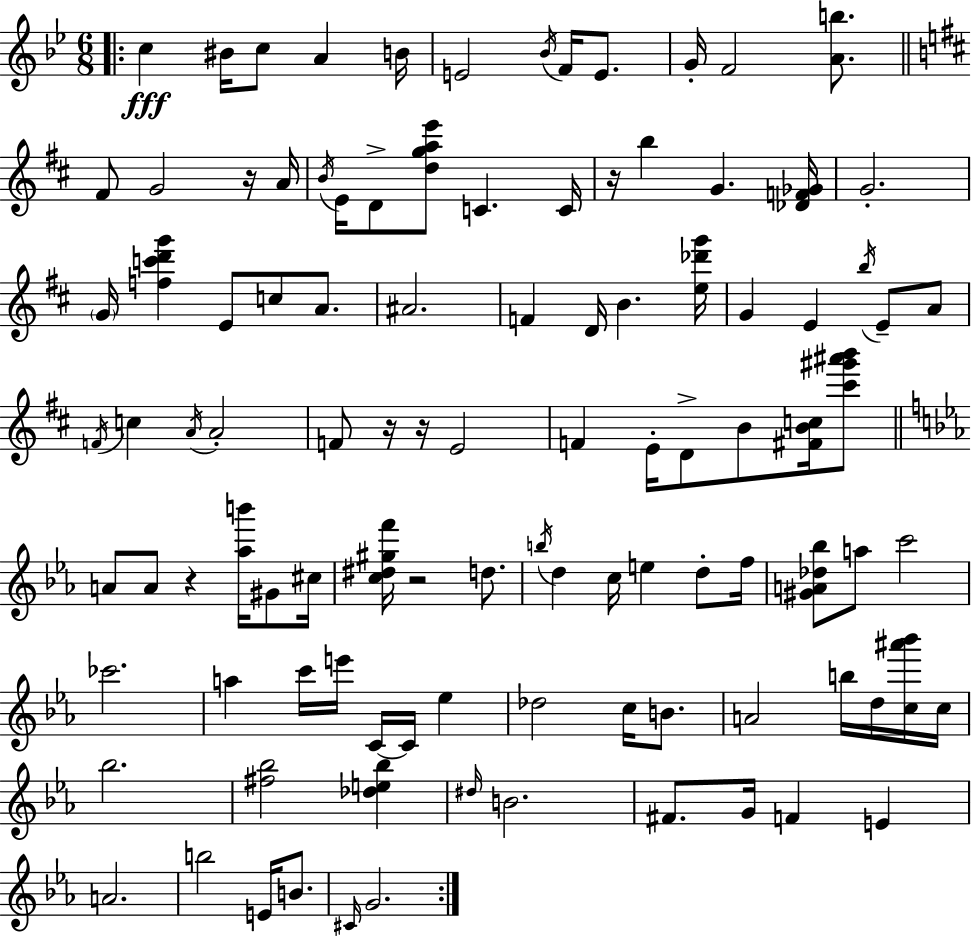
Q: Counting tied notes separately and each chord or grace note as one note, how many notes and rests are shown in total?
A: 104